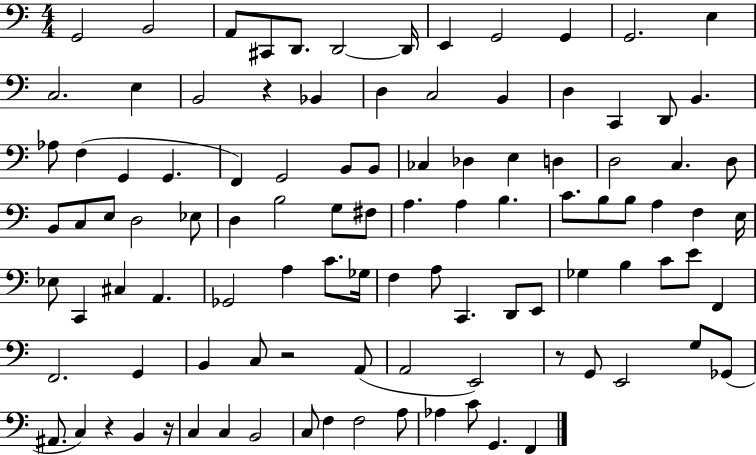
{
  \clef bass
  \numericTimeSignature
  \time 4/4
  \key c \major
  g,2 b,2 | a,8 cis,8 d,8. d,2~ d,16 | e,4 g,2 g,4 | g,2. e4 | \break c2. e4 | b,2 r4 bes,4 | d4 c2 b,4 | d4 c,4 d,8 b,4. | \break aes8 f4( g,4 g,4. | f,4) g,2 b,8 b,8 | ces4 des4 e4 d4 | d2 c4. d8 | \break b,8 c8 e8 d2 ees8 | d4 b2 g8 fis8 | a4. a4 b4. | c'8. b8 b8 a4 f4 e16 | \break ees8 c,4 cis4 a,4. | ges,2 a4 c'8. ges16 | f4 a8 c,4. d,8 e,8 | ges4 b4 c'8 e'8 f,4 | \break f,2. g,4 | b,4 c8 r2 a,8( | a,2 e,2) | r8 g,8 e,2 g8 ges,8( | \break ais,8. c4) r4 b,4 r16 | c4 c4 b,2 | c8 f4 f2 a8 | aes4 c'8 g,4. f,4 | \break \bar "|."
}